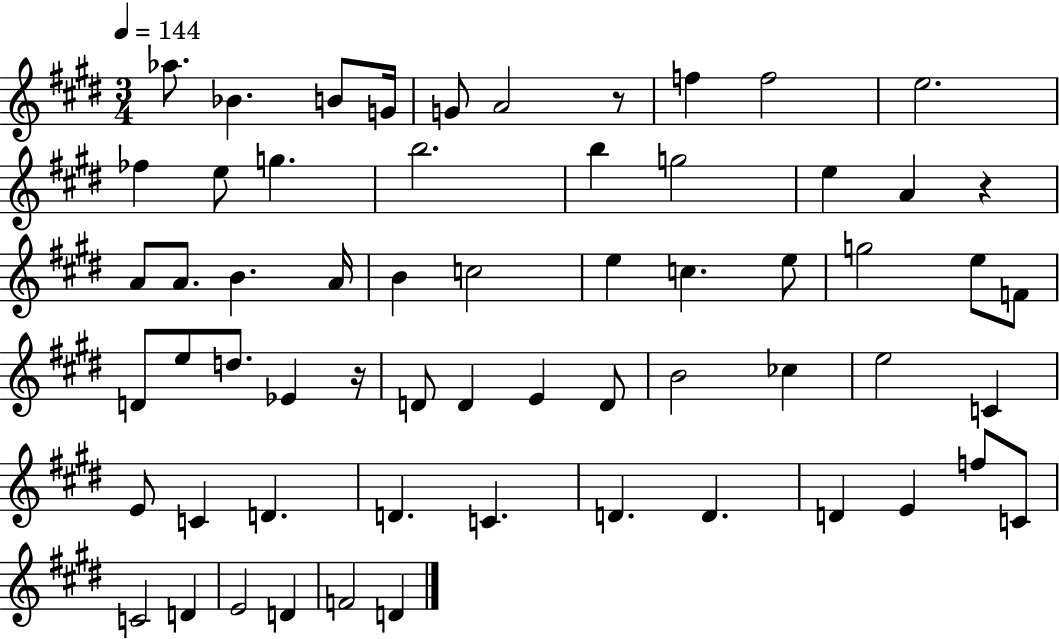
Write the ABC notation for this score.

X:1
T:
M:3/4
L:1/8
Q:1/4=144
K:E
_a3/2 _B3 =B =G/2 | =G A4 z | =f2 =f4 | e6 |
_f2 e =g3 | b6 | b2 =g4 | e2 A2 z2 |
A A3/2 B3 A/2 | B2 =c4 | e2 =c3 e | =g4 e =F |
=D e =d3/2 _E2 z/2 | =D =D2 E2 =D | B4 _c2 | e4 =C2 |
E =C2 =D3 | =D3 =C3 | =D3 =D3 | =D2 E2 =f =C |
=C4 =D2 | E4 =D2 | =F4 =D2 |]